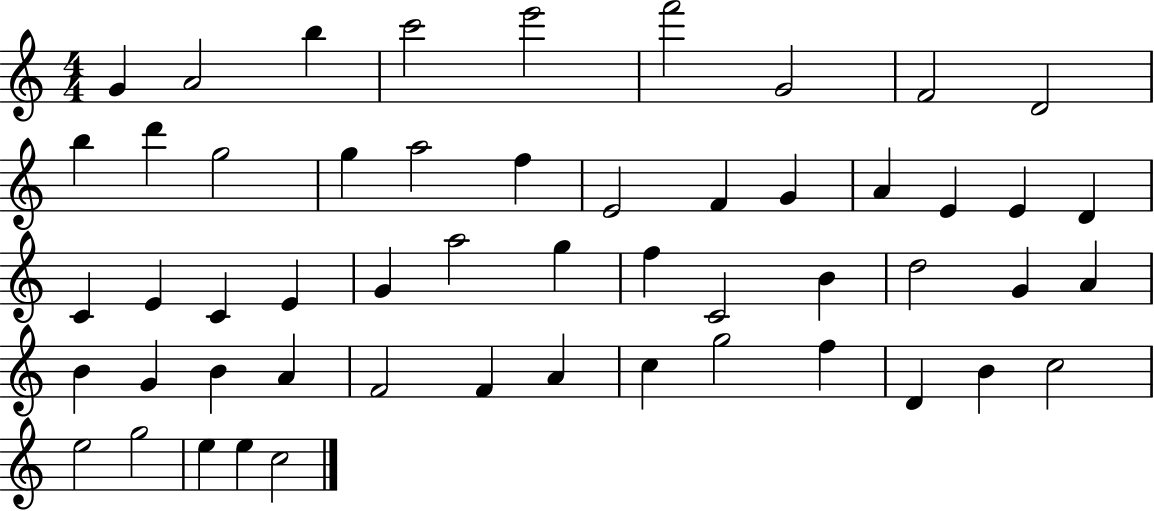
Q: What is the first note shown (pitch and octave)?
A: G4